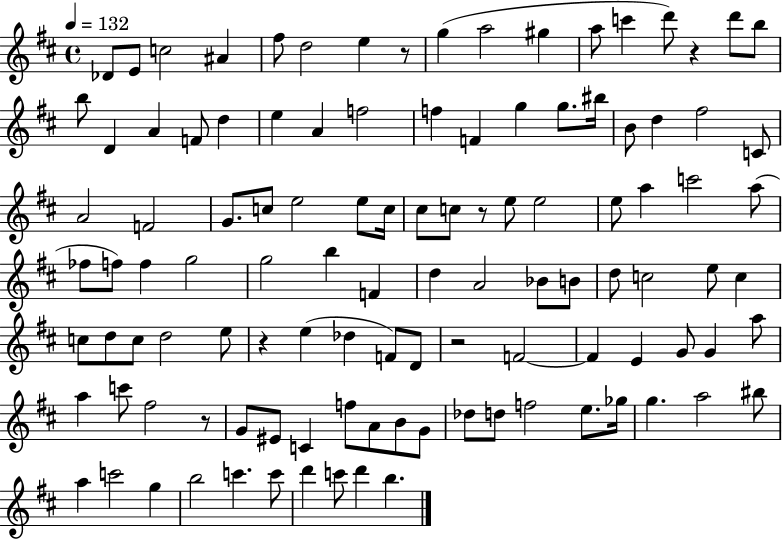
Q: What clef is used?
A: treble